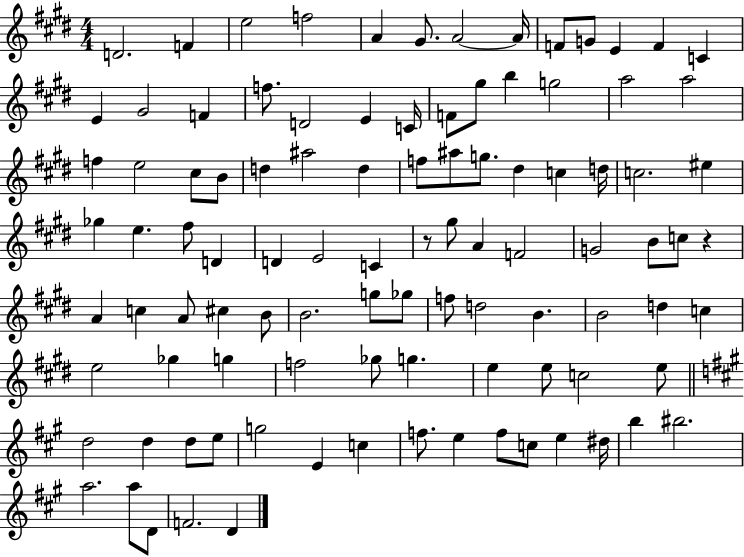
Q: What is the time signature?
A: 4/4